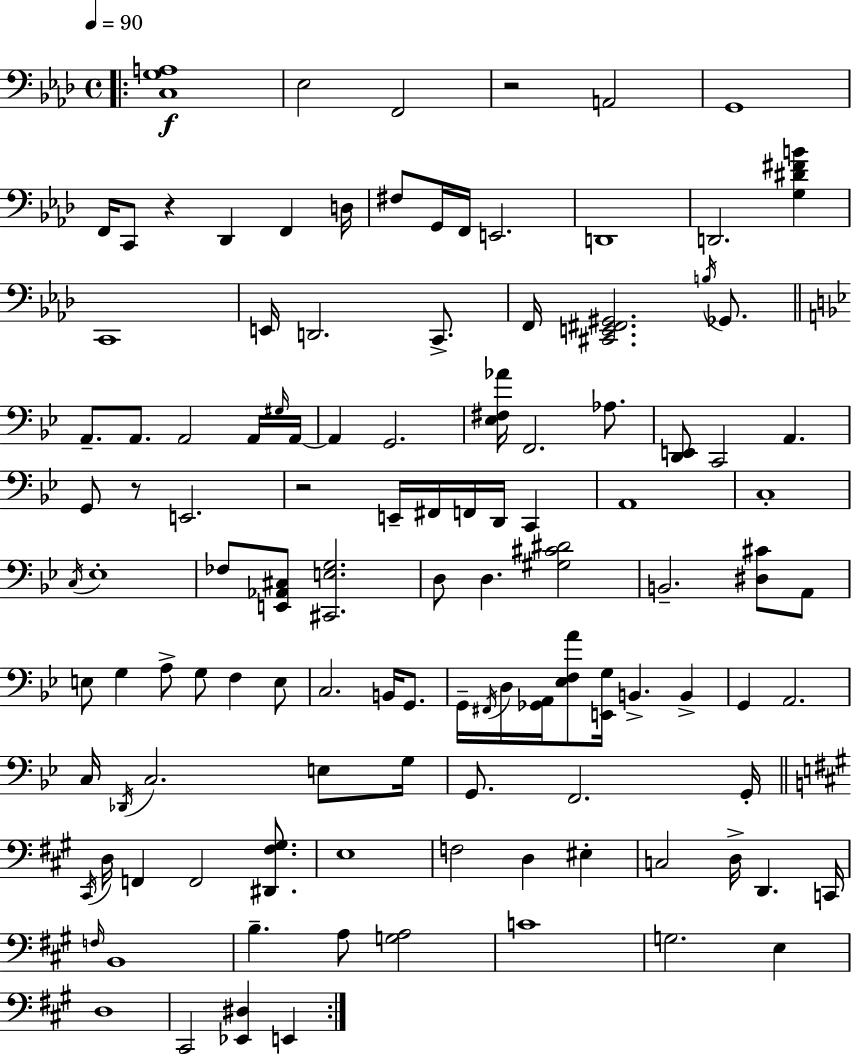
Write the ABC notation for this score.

X:1
T:
M:C
L:1/8
Q:1/4=90
K:Ab clef=bass
|: !f![C,G,=A,]8 | E,4 F,,4 | z4 =A,,4 | G,,8 |
F,,/2 C,, z2 D,,2 F,,2 =D,/2 | ^F, G,,/2 =F,,/2 =E,,6 | =D,,8 | =D,,6 [G,^D^F=B]2 |
C,,8 | =E,,/2 =D,,6 !accent!C,,3/2 | F,,/2 [^C,,=E,,^F,,^G,,]6 {/=B,/2} _G,,3/2 ||
K:Gm clef=bass
!tenuto!A,,3/2 A,,3/2 A,,4 A,,/2 {^G,/2} A,,/2- | A,,2 G,,6 | [E,^F,_A]/2 =F,,6 _A,3/2 | [D,,=E,,] C,,4 A,,3 |
G,, z =E,,6 | z4 !tenuto!=E,,/2 ^F,,/2 =F,,/2 D,,/2 C,,2 | A,,8 | .C,8 |
{/C,/2} .E,8 | _F, [=E,,_A,,^C,] [^C,,=E,G,]6 | D, D,3 [^G,^C^D]4 | !tenuto!=B,,6 [^D,^C] A,, |
=E, G,2 !accent!A, G, F,2 =E, | C,6 =B,,/2 G,,3/2 | !tenuto!G,,/2 {/^F,,/2} D,/2 [_G,,A,,]/2 [E,=F,A] [=E,,=G,]/2 !accent!=B,,3 !accent!=B,,2 | G,,2 A,,6 |
C,/2 {/_D,,/2} C,6 =E, G,/2 | G,,3/2 F,,6 .G,,/2 ||
K:A clef=bass
{/C,,/2} D,/2 =F,,2 =F,,4 [^D,,^F,G,]3/2 | E,8 | =F,4 D,2 .^E,2 | =C,4 !accent!D,/2 D,,3 =C,,/2 |
{=F,/2} B,,8 | !tenuto!B,3 A, [=G,A,]4 | =C8 | =G,6 E,2 |
D,8 | C,,4 [_E,,^D,]2 =E,,2 :|